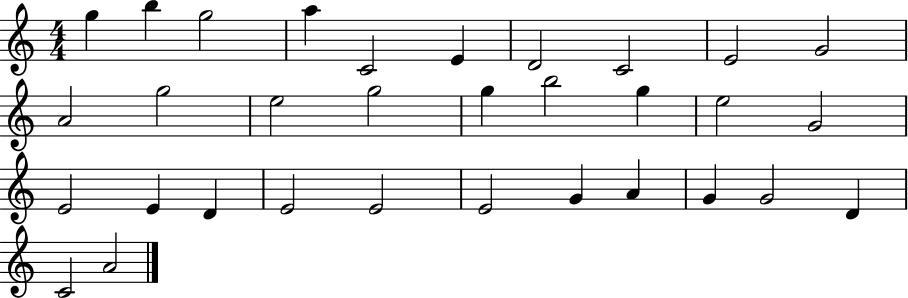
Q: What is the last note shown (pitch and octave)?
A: A4